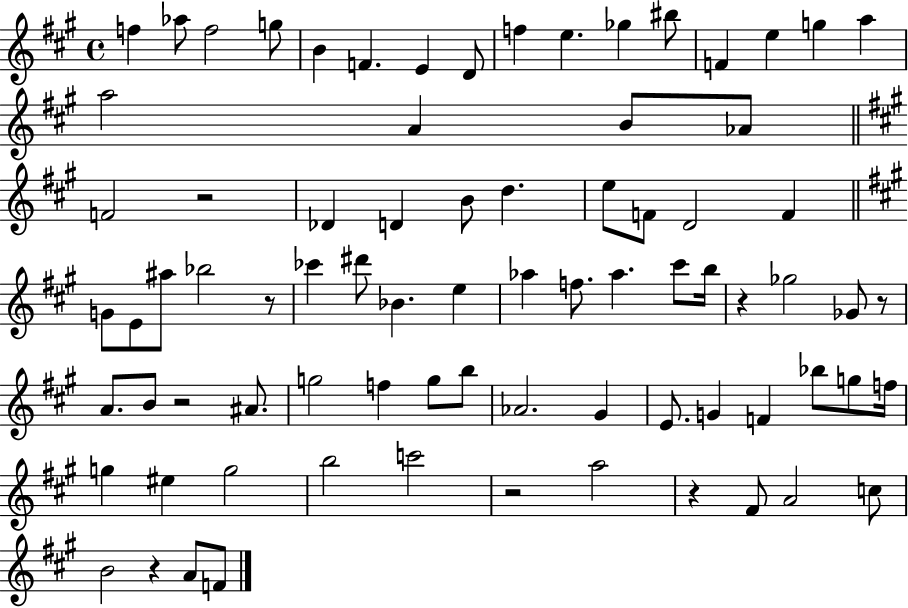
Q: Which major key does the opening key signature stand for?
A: A major